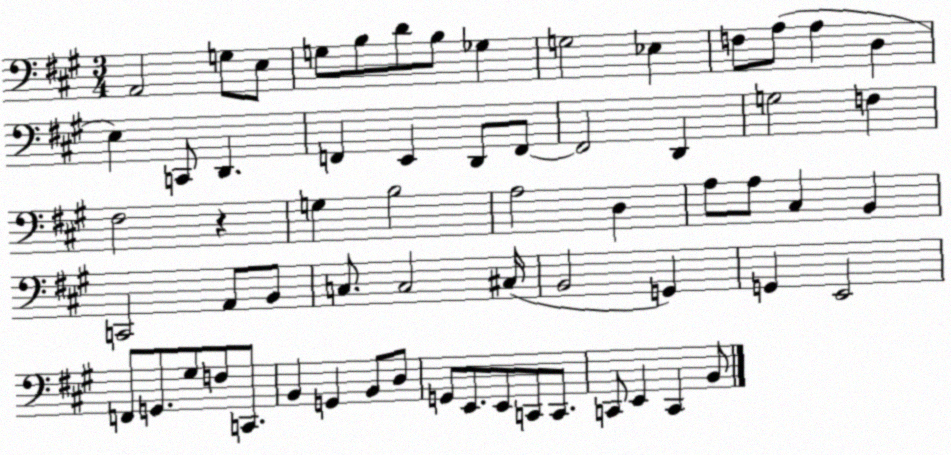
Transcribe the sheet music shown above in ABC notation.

X:1
T:
M:3/4
L:1/8
K:A clef=bass
A,,4 =G, E, | =G, B, D B, _G,2 | =G,4 _E,2 | =F, (A, A,2 D,2 |
E,2) =C,, D,,3 | =F,,2 E,,2 D,, =F,,- | =F,,4 D,,2 | =G,4 =F,2 |
F,4 z2 | =G,2 B,4 | A,4 D,2 | A, A, C,2 B,,2 |
=C,,4 A,, B,, | =C,3/2 =C,4 (^C,/2 | B,,4 =G,,2) | =G,,2 E,,4 |
=F,, =G,,3/2 ^G, =F, =C,,3/2 | B,,2 =G,,2 B,, D, | =G,, E,,3/2 E,, =C,, =C,,3/2 | =C,, E,,2 =C,,2 B,, |]